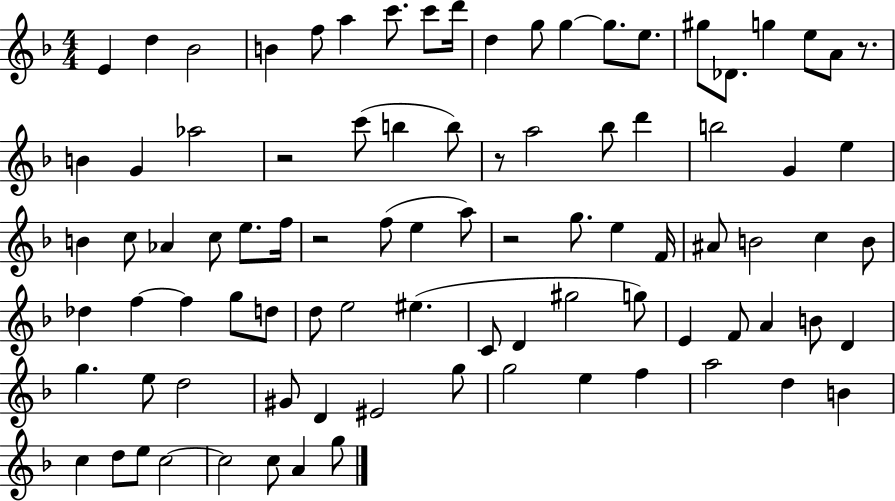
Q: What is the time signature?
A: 4/4